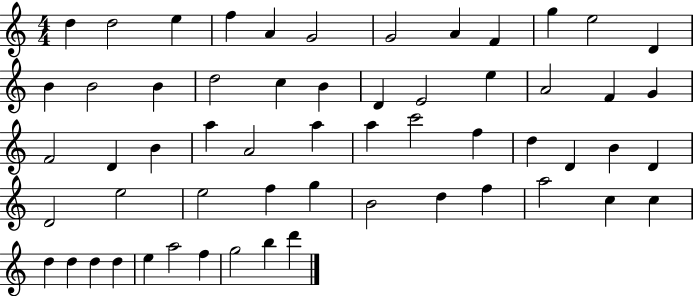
{
  \clef treble
  \numericTimeSignature
  \time 4/4
  \key c \major
  d''4 d''2 e''4 | f''4 a'4 g'2 | g'2 a'4 f'4 | g''4 e''2 d'4 | \break b'4 b'2 b'4 | d''2 c''4 b'4 | d'4 e'2 e''4 | a'2 f'4 g'4 | \break f'2 d'4 b'4 | a''4 a'2 a''4 | a''4 c'''2 f''4 | d''4 d'4 b'4 d'4 | \break d'2 e''2 | e''2 f''4 g''4 | b'2 d''4 f''4 | a''2 c''4 c''4 | \break d''4 d''4 d''4 d''4 | e''4 a''2 f''4 | g''2 b''4 d'''4 | \bar "|."
}